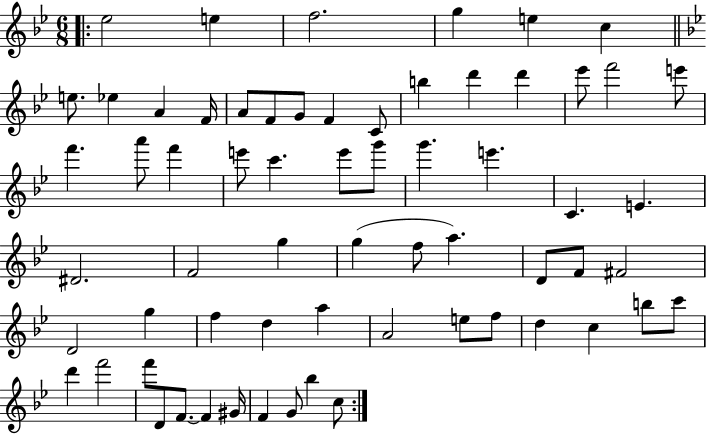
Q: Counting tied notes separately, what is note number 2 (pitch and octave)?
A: E5